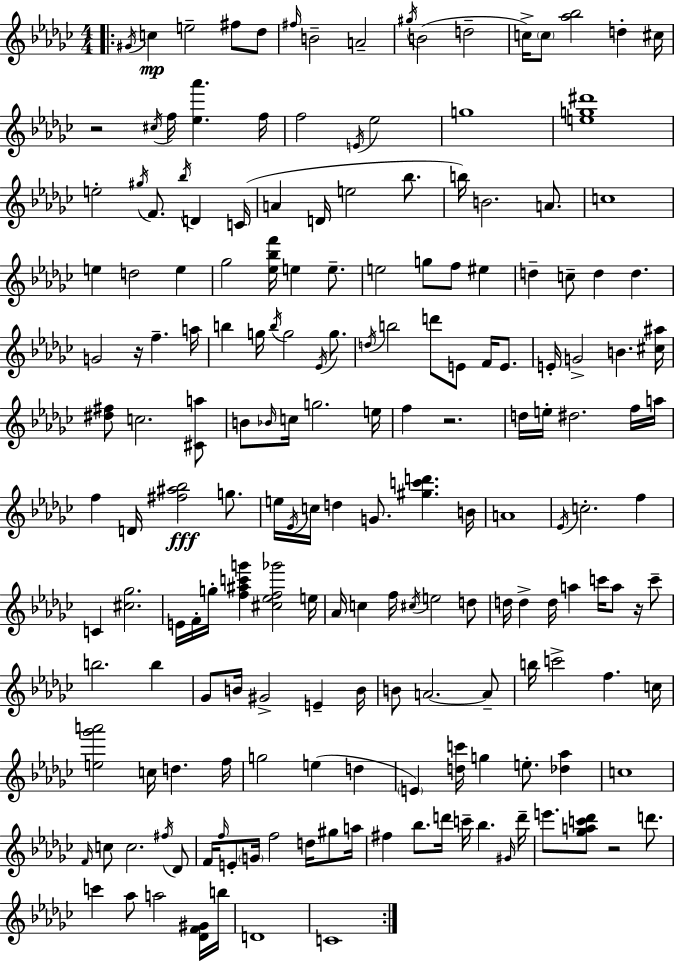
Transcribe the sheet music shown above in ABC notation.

X:1
T:
M:4/4
L:1/8
K:Ebm
|: {/^G/2} !mp!=c2 !tenuto!=e4 ^f d | {^f/2} !tenuto!=B4 !tenuto!=A4 | {/^g/2} (=B4 !tenuto!=d4 | !accent!=c/2) =c [ab]4 .=d2 ^c/2 |
z4 {/^c/2} f/2 [ea']3 f/2 | f4 {/=E/2} _e4 | =g8 | [=e=g^d']8 |
.=e4 {/^g/2} F3/2 {/b/2} =D2 (=C/2 | =A2 =D/2 =e4 b3/2 | =b/2) =B6 =A3/2 | =c8 |
=e2 =d4 =e2 | g4 [ebf']/2 =e2 !tenuto!=e3/2 | =e4 =g f ^e2 | !tenuto!=d2 !tenuto!=c =d2 =d3 |
=G4 z/2 !tenuto!f3 =a/2 | =b2 =g/2 {/=b/2} =g4 {/E/2} =g3/2 | {/=d/2} =b4 =d' =E F/2 =E3/2 | .=E/2 !accent!=G4 =B3 [^c^a]/2 |
[^d^f] =c6 [^C=a] | =B {_B/2} =c/2 =g6 =e/2 | f2 z6 | =d/2 .=e/2 ^d6 f/2 =a/2 |
f2 =D/2 !fff![^f^ab]4 =g3/2 | =e/2 {/_E/2} =c/2 =d2 =G3/2 [^g=c'=d']3 =B/2 | =A8 | {/E/2} .=c6 f2 |
=C2 [^cg]6 | =E/2 .F/2 .=g/2 [f^a=c'=g']2 [^c_ef_g']4 =e/2 | A/2 =c2 f/2 {/^c/2} =e4 =d | =d/2 !accent!=d2 =d/2 =a2 =c'/2 =a z/2 !tenuto!=c' |
=b6 =b2 | G =B/2 !accent!^G4 !tenuto!=E2 =B/2 | =B =A6- !tenuto!=A | =b/2 !accent!=c'4 f3 =c/2 |
[=eg'=a']4 =c/2 =d3 f/2 | =g4 (=e2 =d2 | =E2) [=d=c']/2 =g2 .=e3/2 [_da]2 | =c8 |
{F/2} =c =c6 {/^f/2} D | F/2 {f/2} .=E =G/2 f4 =d/2 ^g =a/2 | ^f2 b3/2 =d'/2 !tenuto!=c'/2 b3 {^G/2} !tenuto!=d'/2 | =e'3/2 [g=a=c'd'] z4 =d'3/2 |
=c'2 a =a4 [DF^G]/2 =b/2 | =D8 | =C8 :|